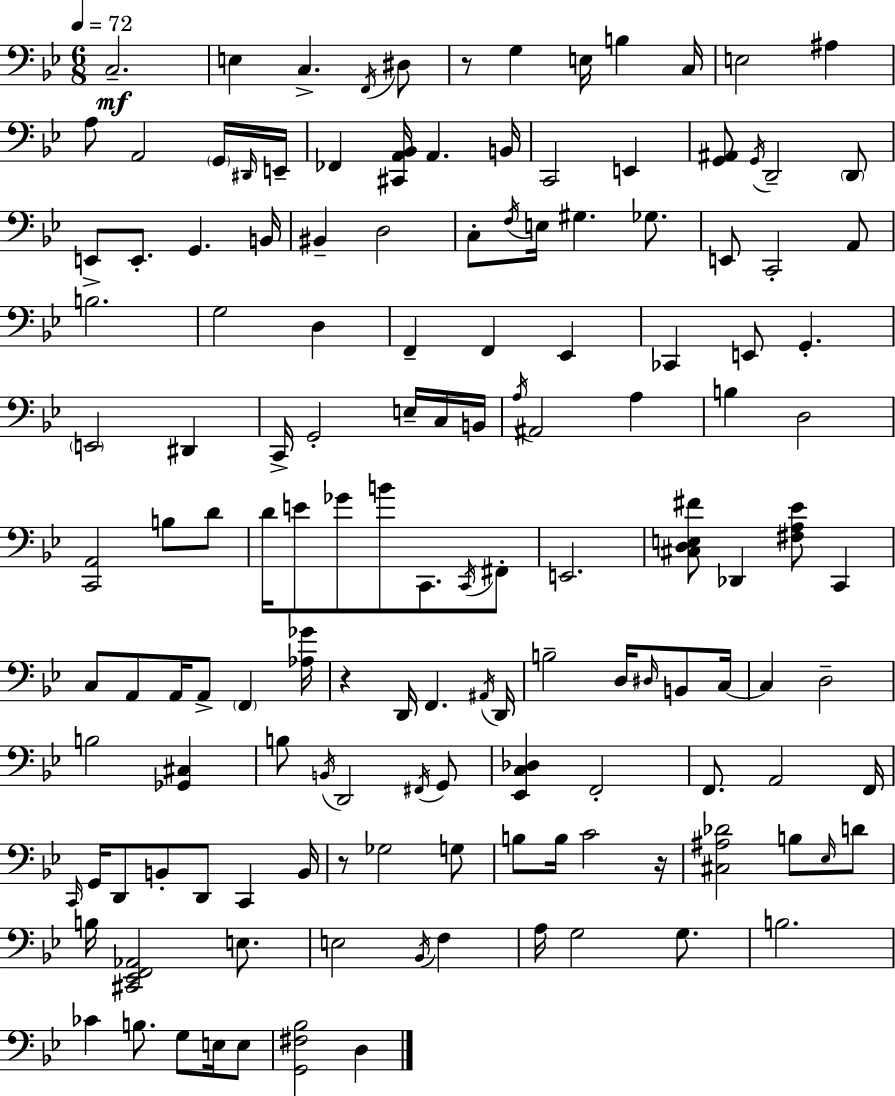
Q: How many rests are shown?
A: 4